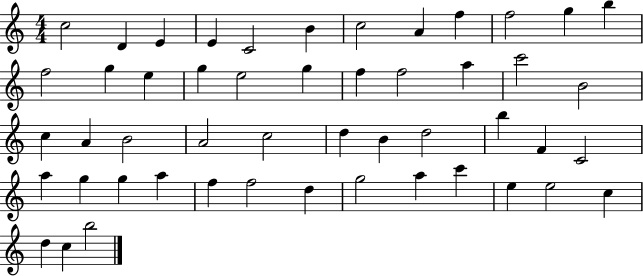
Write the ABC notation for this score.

X:1
T:
M:4/4
L:1/8
K:C
c4 D2 E2 | E2 C4 B2 | c4 A2 f2 | f4 g2 b2 |
f4 g2 e2 | g2 e4 g2 | f2 f4 a2 | c'4 B4 |
c2 A2 B4 | A4 c4 | d2 B2 d4 | b2 F2 C4 |
a2 g2 g2 a2 | f2 f4 d2 | g4 a2 c'2 | e2 e4 c2 |
d2 c2 b4 |]